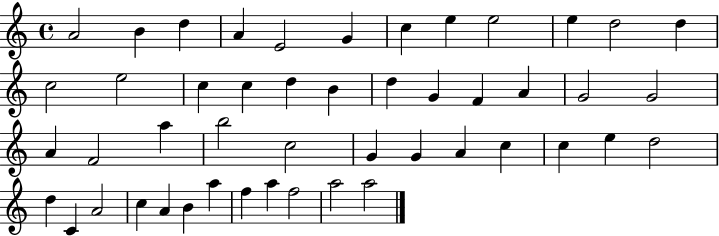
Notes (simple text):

A4/h B4/q D5/q A4/q E4/h G4/q C5/q E5/q E5/h E5/q D5/h D5/q C5/h E5/h C5/q C5/q D5/q B4/q D5/q G4/q F4/q A4/q G4/h G4/h A4/q F4/h A5/q B5/h C5/h G4/q G4/q A4/q C5/q C5/q E5/q D5/h D5/q C4/q A4/h C5/q A4/q B4/q A5/q F5/q A5/q F5/h A5/h A5/h